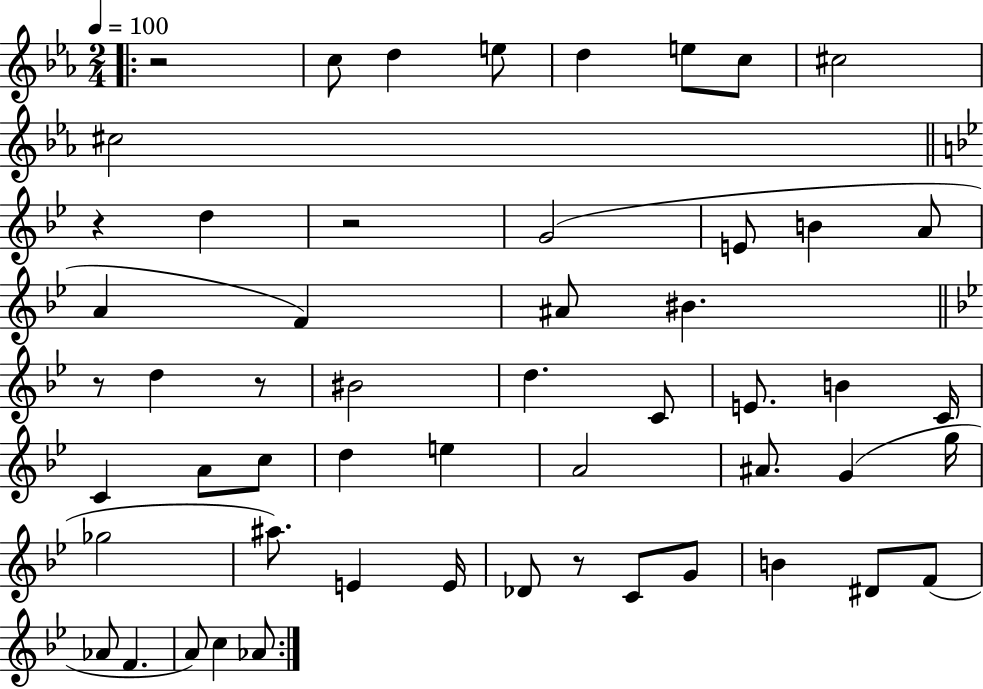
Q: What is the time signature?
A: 2/4